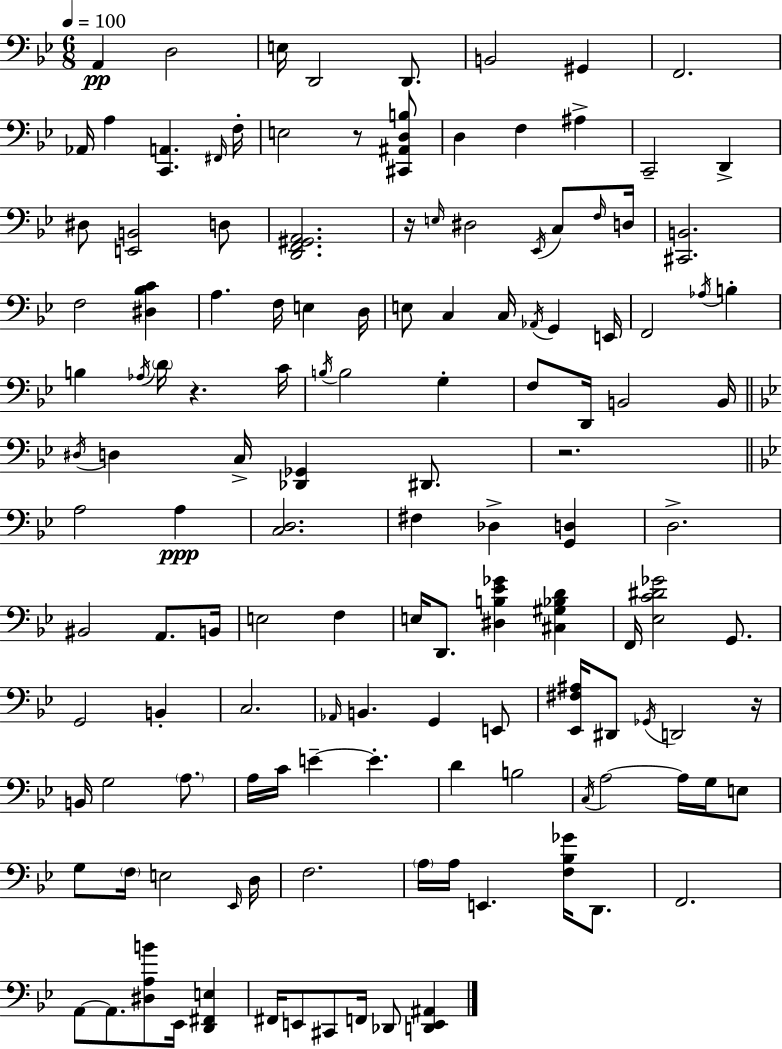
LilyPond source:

{
  \clef bass
  \numericTimeSignature
  \time 6/8
  \key bes \major
  \tempo 4 = 100
  a,4\pp d2 | e16 d,2 d,8. | b,2 gis,4 | f,2. | \break aes,16 a4 <c, a,>4. \grace { fis,16 } f16-. | e2 r8 <cis, ais, d b>8 | d4 f4 ais4-> | c,2-- d,4-> | \break dis8 <e, b,>2 d8 | <d, f, gis, a,>2. | r16 \grace { e16 } dis2 \acciaccatura { ees,16 } c8 \grace { f16 } d16 | <cis, b,>2. | \break f2 <dis bes c'>4 | a4. f16 e4 d16 | e8 c4 c16 \acciaccatura { aes,16 } g,4 e,16 | f,2 \acciaccatura { aes16 } b4-. | \break b4 \acciaccatura { aes16 } \parenthesize d'16 r4. c'16 | \acciaccatura { b16 } b2 g4-. | f8 d,16 b,2 b,16 | \bar "||" \break \key bes \major \acciaccatura { dis16 } d4 c16-> <des, ges,>4 dis,8. | r2. | \bar "||" \break \key g \minor a2 a4\ppp | <c d>2. | fis4 des4-> <g, d>4 | d2.-> | \break bis,2 a,8. b,16 | e2 f4 | e16 d,8. <dis b ees' ges'>4 <cis gis bes d'>4 | f,16 <ees c' dis' ges'>2 g,8. | \break g,2 b,4-. | c2. | \grace { aes,16 } b,4. g,4 e,8 | <ees, fis ais>16 dis,8 \acciaccatura { ges,16 } d,2 r16 | \break b,16 g2 \parenthesize a8. | a16 c'16 e'4--~ e'4.-. | d'4 b2 | \acciaccatura { c16 } a2~ a16 g16 e8 | \break g8 \parenthesize f16 e2 \grace { ees,16 } d16 | f2. | \parenthesize a16 a16 e,4. <f bes ges'>16 d,8. | f,2. | \break a,8~ a,8. <dis a b'>8 ees,16 <d, fis, e>4 | fis,16 e,8 cis,8 f,16 des,8 <d, e, ais,>4 | \bar "|."
}